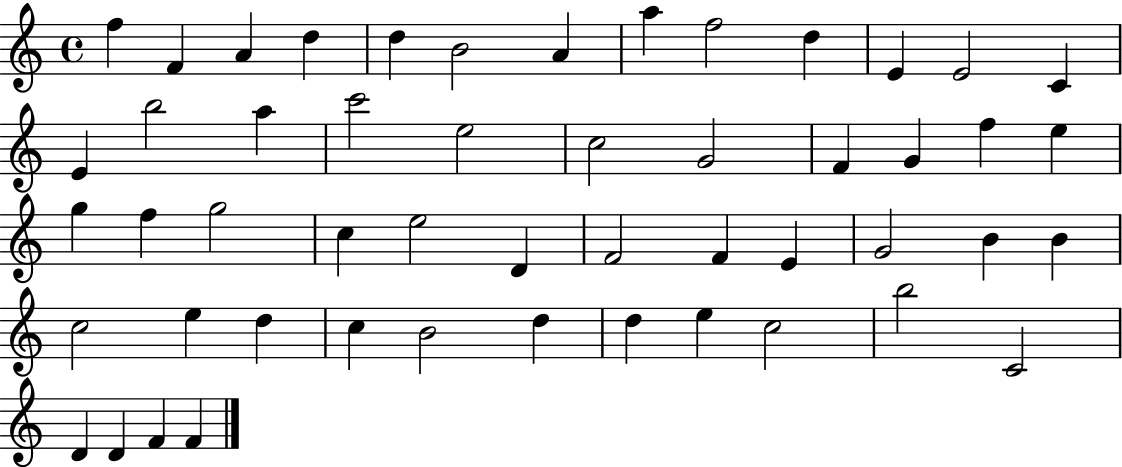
X:1
T:
M:C
L:1/8
K:C
f2 F2 A2 d2 | d2 B4 A2 | a2 f4 d2 | E2 E4 C2 |
E2 b4 a2 | c'4 e4 | c4 G4 | F2 G2 f2 e2 |
g2 f2 g4 | c2 e4 D2 | F4 F2 E2 | G4 B2 B2 |
c4 e2 d2 | c2 B4 d2 | d2 e2 c4 | b4 C4 |
D2 D2 F2 F2 |]